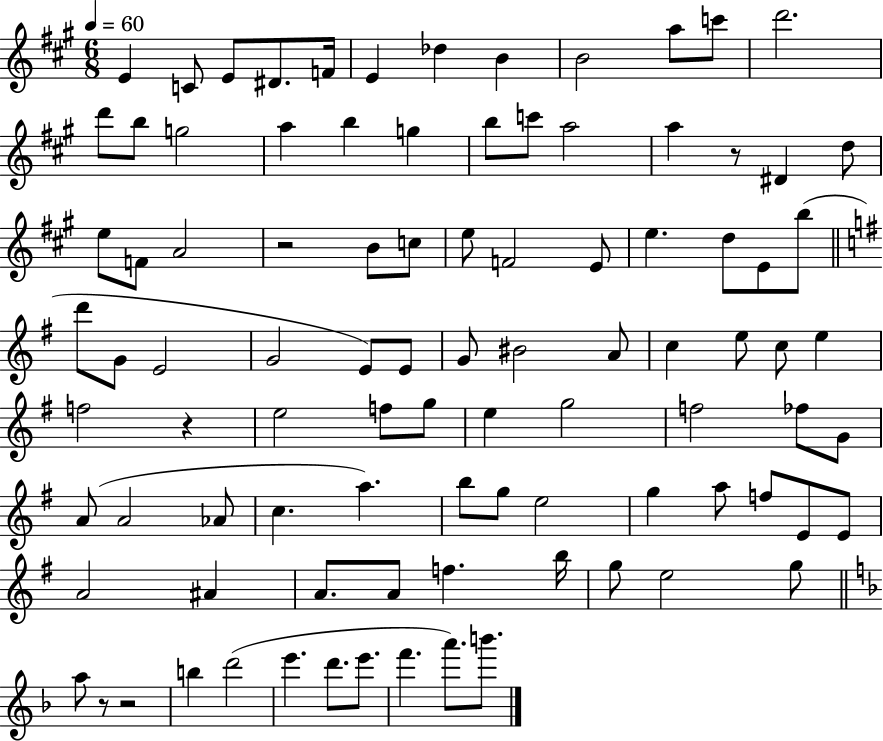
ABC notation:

X:1
T:
M:6/8
L:1/8
Q:1/4=60
K:A
E2 =C E ^D3/2 =F/2 | E2 _d2 B2 | B4 a =c' | d'6 |
d' b =g4 | a2 b2 =g2 | b =c' a4 | a2 z ^D2 =d |
e =F A4 | z4 B =c | e =F4 E | e3 d E (b ||
K:G
d' G E4 | G4 E) E | G ^B4 A | c2 e c e2 |
=f4 z2 | e4 =f g | e2 g4 | =f4 _f G |
(A A4 _A | c3 a3) | b g e4 | g2 a =f E E |
A4 ^A2 | A3/2 A =f3 b/2 | g e4 g ||
K:Dm
a z z4 | =b2 (d'4 | e'3 d'3/2 e'3/2 | f'3 a'3/2) =b'3/2 |]